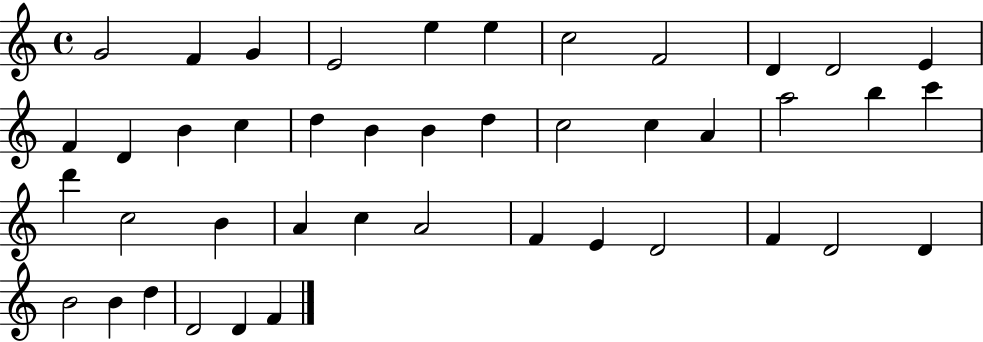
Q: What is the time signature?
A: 4/4